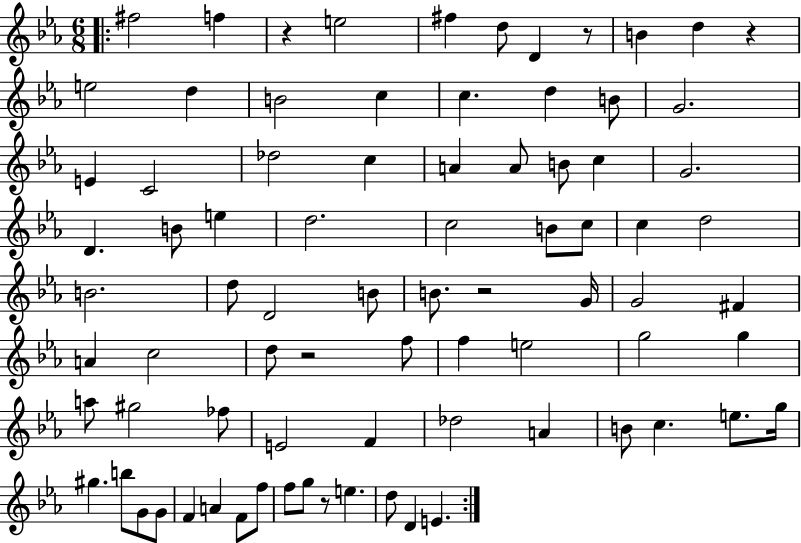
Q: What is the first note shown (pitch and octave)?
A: F#5